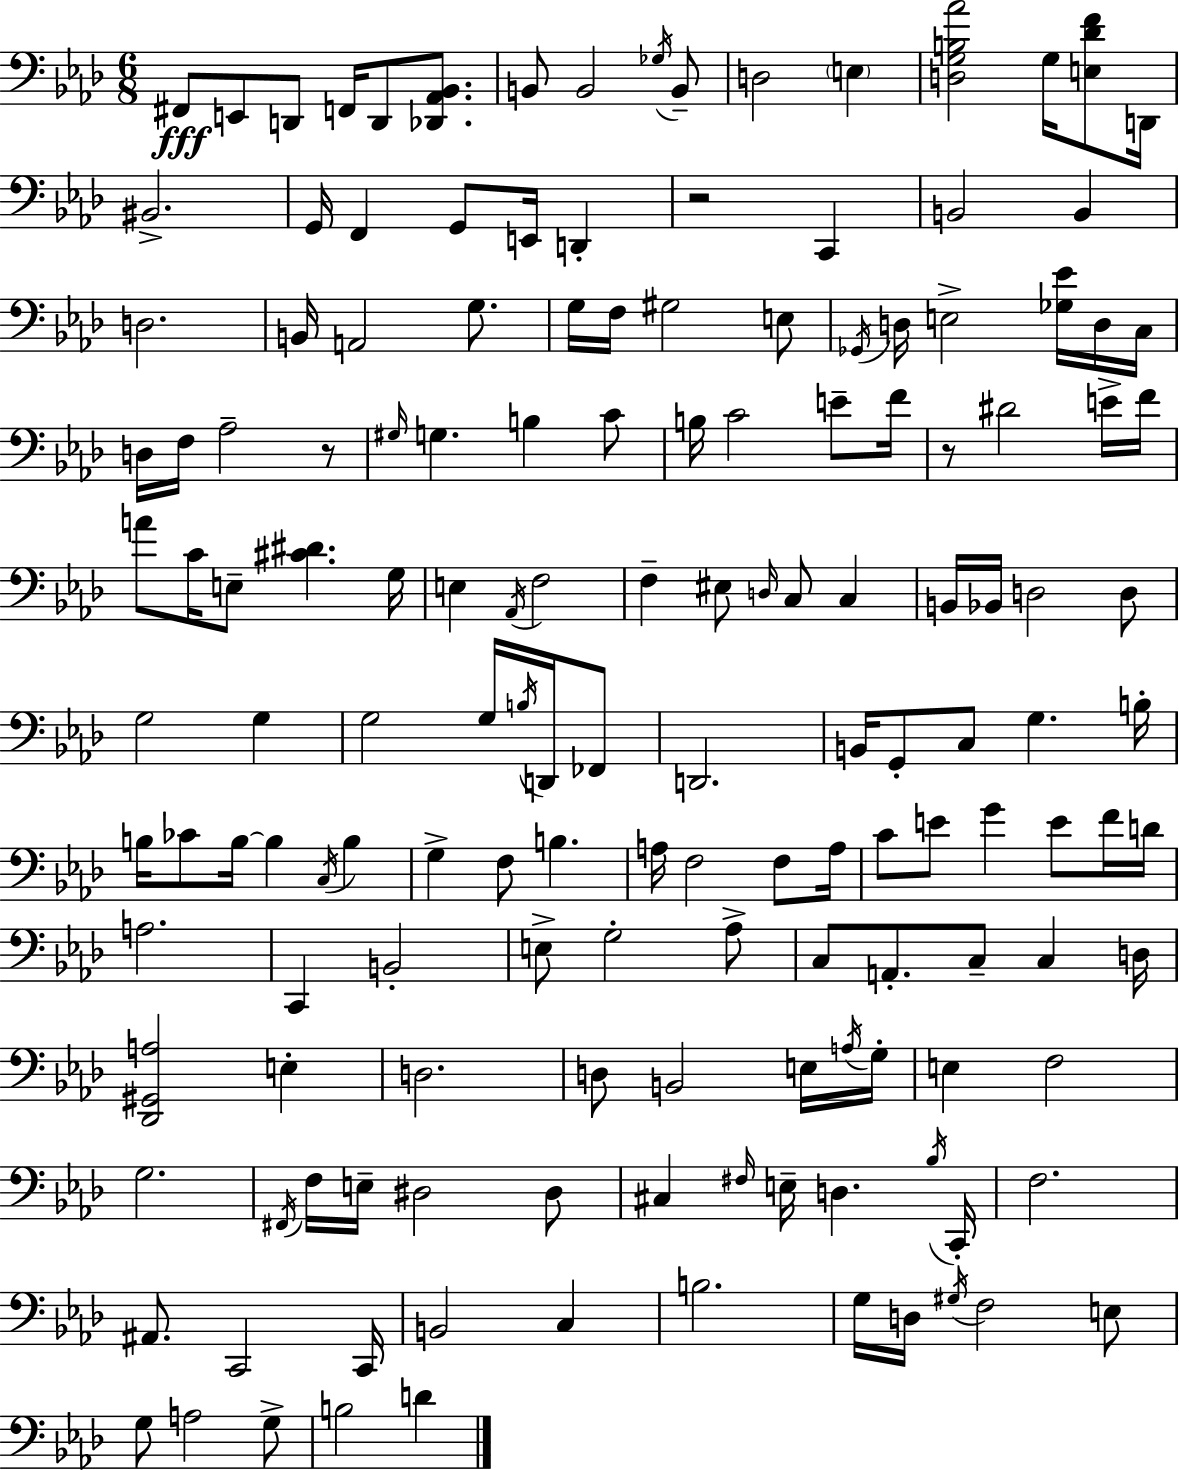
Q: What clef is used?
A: bass